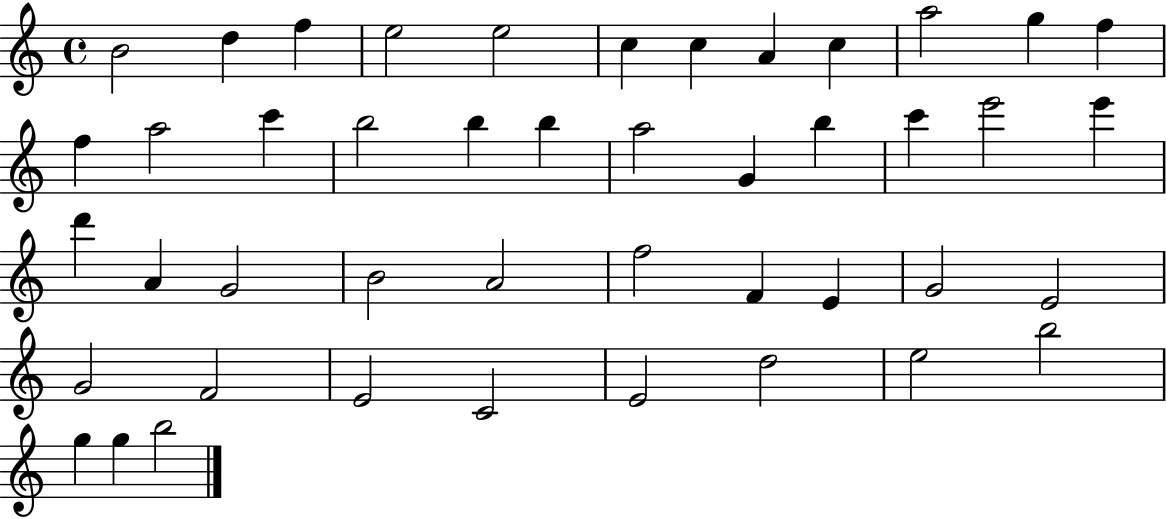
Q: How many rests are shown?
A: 0